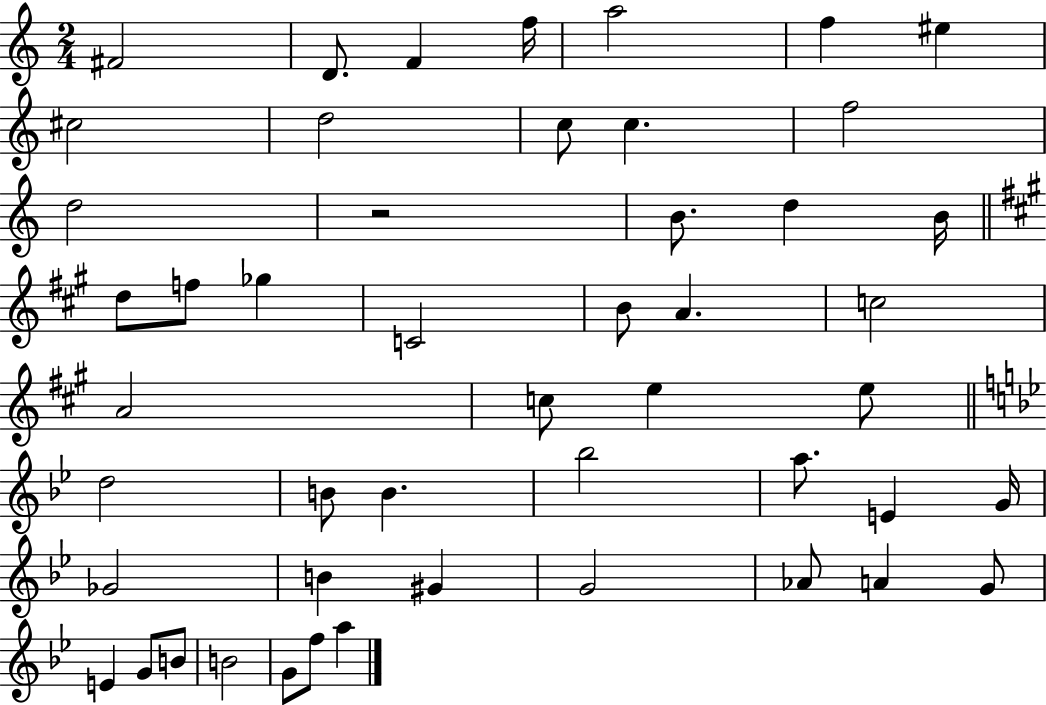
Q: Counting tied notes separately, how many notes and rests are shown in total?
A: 49